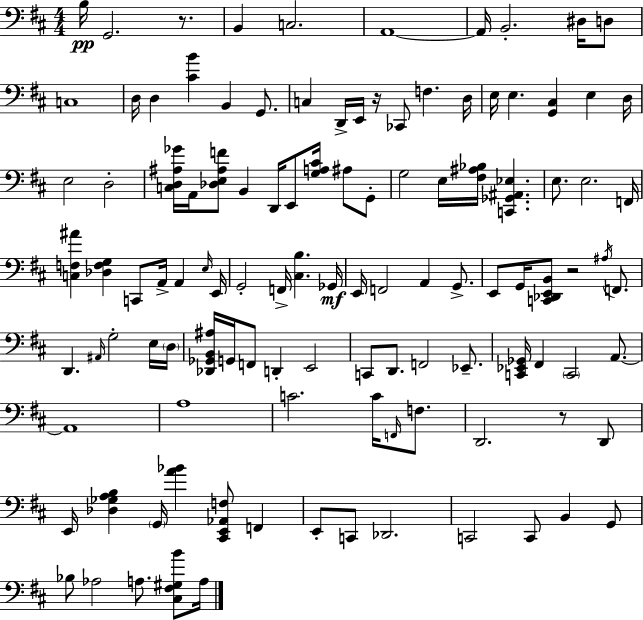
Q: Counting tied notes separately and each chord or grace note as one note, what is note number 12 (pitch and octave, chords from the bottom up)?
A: D3